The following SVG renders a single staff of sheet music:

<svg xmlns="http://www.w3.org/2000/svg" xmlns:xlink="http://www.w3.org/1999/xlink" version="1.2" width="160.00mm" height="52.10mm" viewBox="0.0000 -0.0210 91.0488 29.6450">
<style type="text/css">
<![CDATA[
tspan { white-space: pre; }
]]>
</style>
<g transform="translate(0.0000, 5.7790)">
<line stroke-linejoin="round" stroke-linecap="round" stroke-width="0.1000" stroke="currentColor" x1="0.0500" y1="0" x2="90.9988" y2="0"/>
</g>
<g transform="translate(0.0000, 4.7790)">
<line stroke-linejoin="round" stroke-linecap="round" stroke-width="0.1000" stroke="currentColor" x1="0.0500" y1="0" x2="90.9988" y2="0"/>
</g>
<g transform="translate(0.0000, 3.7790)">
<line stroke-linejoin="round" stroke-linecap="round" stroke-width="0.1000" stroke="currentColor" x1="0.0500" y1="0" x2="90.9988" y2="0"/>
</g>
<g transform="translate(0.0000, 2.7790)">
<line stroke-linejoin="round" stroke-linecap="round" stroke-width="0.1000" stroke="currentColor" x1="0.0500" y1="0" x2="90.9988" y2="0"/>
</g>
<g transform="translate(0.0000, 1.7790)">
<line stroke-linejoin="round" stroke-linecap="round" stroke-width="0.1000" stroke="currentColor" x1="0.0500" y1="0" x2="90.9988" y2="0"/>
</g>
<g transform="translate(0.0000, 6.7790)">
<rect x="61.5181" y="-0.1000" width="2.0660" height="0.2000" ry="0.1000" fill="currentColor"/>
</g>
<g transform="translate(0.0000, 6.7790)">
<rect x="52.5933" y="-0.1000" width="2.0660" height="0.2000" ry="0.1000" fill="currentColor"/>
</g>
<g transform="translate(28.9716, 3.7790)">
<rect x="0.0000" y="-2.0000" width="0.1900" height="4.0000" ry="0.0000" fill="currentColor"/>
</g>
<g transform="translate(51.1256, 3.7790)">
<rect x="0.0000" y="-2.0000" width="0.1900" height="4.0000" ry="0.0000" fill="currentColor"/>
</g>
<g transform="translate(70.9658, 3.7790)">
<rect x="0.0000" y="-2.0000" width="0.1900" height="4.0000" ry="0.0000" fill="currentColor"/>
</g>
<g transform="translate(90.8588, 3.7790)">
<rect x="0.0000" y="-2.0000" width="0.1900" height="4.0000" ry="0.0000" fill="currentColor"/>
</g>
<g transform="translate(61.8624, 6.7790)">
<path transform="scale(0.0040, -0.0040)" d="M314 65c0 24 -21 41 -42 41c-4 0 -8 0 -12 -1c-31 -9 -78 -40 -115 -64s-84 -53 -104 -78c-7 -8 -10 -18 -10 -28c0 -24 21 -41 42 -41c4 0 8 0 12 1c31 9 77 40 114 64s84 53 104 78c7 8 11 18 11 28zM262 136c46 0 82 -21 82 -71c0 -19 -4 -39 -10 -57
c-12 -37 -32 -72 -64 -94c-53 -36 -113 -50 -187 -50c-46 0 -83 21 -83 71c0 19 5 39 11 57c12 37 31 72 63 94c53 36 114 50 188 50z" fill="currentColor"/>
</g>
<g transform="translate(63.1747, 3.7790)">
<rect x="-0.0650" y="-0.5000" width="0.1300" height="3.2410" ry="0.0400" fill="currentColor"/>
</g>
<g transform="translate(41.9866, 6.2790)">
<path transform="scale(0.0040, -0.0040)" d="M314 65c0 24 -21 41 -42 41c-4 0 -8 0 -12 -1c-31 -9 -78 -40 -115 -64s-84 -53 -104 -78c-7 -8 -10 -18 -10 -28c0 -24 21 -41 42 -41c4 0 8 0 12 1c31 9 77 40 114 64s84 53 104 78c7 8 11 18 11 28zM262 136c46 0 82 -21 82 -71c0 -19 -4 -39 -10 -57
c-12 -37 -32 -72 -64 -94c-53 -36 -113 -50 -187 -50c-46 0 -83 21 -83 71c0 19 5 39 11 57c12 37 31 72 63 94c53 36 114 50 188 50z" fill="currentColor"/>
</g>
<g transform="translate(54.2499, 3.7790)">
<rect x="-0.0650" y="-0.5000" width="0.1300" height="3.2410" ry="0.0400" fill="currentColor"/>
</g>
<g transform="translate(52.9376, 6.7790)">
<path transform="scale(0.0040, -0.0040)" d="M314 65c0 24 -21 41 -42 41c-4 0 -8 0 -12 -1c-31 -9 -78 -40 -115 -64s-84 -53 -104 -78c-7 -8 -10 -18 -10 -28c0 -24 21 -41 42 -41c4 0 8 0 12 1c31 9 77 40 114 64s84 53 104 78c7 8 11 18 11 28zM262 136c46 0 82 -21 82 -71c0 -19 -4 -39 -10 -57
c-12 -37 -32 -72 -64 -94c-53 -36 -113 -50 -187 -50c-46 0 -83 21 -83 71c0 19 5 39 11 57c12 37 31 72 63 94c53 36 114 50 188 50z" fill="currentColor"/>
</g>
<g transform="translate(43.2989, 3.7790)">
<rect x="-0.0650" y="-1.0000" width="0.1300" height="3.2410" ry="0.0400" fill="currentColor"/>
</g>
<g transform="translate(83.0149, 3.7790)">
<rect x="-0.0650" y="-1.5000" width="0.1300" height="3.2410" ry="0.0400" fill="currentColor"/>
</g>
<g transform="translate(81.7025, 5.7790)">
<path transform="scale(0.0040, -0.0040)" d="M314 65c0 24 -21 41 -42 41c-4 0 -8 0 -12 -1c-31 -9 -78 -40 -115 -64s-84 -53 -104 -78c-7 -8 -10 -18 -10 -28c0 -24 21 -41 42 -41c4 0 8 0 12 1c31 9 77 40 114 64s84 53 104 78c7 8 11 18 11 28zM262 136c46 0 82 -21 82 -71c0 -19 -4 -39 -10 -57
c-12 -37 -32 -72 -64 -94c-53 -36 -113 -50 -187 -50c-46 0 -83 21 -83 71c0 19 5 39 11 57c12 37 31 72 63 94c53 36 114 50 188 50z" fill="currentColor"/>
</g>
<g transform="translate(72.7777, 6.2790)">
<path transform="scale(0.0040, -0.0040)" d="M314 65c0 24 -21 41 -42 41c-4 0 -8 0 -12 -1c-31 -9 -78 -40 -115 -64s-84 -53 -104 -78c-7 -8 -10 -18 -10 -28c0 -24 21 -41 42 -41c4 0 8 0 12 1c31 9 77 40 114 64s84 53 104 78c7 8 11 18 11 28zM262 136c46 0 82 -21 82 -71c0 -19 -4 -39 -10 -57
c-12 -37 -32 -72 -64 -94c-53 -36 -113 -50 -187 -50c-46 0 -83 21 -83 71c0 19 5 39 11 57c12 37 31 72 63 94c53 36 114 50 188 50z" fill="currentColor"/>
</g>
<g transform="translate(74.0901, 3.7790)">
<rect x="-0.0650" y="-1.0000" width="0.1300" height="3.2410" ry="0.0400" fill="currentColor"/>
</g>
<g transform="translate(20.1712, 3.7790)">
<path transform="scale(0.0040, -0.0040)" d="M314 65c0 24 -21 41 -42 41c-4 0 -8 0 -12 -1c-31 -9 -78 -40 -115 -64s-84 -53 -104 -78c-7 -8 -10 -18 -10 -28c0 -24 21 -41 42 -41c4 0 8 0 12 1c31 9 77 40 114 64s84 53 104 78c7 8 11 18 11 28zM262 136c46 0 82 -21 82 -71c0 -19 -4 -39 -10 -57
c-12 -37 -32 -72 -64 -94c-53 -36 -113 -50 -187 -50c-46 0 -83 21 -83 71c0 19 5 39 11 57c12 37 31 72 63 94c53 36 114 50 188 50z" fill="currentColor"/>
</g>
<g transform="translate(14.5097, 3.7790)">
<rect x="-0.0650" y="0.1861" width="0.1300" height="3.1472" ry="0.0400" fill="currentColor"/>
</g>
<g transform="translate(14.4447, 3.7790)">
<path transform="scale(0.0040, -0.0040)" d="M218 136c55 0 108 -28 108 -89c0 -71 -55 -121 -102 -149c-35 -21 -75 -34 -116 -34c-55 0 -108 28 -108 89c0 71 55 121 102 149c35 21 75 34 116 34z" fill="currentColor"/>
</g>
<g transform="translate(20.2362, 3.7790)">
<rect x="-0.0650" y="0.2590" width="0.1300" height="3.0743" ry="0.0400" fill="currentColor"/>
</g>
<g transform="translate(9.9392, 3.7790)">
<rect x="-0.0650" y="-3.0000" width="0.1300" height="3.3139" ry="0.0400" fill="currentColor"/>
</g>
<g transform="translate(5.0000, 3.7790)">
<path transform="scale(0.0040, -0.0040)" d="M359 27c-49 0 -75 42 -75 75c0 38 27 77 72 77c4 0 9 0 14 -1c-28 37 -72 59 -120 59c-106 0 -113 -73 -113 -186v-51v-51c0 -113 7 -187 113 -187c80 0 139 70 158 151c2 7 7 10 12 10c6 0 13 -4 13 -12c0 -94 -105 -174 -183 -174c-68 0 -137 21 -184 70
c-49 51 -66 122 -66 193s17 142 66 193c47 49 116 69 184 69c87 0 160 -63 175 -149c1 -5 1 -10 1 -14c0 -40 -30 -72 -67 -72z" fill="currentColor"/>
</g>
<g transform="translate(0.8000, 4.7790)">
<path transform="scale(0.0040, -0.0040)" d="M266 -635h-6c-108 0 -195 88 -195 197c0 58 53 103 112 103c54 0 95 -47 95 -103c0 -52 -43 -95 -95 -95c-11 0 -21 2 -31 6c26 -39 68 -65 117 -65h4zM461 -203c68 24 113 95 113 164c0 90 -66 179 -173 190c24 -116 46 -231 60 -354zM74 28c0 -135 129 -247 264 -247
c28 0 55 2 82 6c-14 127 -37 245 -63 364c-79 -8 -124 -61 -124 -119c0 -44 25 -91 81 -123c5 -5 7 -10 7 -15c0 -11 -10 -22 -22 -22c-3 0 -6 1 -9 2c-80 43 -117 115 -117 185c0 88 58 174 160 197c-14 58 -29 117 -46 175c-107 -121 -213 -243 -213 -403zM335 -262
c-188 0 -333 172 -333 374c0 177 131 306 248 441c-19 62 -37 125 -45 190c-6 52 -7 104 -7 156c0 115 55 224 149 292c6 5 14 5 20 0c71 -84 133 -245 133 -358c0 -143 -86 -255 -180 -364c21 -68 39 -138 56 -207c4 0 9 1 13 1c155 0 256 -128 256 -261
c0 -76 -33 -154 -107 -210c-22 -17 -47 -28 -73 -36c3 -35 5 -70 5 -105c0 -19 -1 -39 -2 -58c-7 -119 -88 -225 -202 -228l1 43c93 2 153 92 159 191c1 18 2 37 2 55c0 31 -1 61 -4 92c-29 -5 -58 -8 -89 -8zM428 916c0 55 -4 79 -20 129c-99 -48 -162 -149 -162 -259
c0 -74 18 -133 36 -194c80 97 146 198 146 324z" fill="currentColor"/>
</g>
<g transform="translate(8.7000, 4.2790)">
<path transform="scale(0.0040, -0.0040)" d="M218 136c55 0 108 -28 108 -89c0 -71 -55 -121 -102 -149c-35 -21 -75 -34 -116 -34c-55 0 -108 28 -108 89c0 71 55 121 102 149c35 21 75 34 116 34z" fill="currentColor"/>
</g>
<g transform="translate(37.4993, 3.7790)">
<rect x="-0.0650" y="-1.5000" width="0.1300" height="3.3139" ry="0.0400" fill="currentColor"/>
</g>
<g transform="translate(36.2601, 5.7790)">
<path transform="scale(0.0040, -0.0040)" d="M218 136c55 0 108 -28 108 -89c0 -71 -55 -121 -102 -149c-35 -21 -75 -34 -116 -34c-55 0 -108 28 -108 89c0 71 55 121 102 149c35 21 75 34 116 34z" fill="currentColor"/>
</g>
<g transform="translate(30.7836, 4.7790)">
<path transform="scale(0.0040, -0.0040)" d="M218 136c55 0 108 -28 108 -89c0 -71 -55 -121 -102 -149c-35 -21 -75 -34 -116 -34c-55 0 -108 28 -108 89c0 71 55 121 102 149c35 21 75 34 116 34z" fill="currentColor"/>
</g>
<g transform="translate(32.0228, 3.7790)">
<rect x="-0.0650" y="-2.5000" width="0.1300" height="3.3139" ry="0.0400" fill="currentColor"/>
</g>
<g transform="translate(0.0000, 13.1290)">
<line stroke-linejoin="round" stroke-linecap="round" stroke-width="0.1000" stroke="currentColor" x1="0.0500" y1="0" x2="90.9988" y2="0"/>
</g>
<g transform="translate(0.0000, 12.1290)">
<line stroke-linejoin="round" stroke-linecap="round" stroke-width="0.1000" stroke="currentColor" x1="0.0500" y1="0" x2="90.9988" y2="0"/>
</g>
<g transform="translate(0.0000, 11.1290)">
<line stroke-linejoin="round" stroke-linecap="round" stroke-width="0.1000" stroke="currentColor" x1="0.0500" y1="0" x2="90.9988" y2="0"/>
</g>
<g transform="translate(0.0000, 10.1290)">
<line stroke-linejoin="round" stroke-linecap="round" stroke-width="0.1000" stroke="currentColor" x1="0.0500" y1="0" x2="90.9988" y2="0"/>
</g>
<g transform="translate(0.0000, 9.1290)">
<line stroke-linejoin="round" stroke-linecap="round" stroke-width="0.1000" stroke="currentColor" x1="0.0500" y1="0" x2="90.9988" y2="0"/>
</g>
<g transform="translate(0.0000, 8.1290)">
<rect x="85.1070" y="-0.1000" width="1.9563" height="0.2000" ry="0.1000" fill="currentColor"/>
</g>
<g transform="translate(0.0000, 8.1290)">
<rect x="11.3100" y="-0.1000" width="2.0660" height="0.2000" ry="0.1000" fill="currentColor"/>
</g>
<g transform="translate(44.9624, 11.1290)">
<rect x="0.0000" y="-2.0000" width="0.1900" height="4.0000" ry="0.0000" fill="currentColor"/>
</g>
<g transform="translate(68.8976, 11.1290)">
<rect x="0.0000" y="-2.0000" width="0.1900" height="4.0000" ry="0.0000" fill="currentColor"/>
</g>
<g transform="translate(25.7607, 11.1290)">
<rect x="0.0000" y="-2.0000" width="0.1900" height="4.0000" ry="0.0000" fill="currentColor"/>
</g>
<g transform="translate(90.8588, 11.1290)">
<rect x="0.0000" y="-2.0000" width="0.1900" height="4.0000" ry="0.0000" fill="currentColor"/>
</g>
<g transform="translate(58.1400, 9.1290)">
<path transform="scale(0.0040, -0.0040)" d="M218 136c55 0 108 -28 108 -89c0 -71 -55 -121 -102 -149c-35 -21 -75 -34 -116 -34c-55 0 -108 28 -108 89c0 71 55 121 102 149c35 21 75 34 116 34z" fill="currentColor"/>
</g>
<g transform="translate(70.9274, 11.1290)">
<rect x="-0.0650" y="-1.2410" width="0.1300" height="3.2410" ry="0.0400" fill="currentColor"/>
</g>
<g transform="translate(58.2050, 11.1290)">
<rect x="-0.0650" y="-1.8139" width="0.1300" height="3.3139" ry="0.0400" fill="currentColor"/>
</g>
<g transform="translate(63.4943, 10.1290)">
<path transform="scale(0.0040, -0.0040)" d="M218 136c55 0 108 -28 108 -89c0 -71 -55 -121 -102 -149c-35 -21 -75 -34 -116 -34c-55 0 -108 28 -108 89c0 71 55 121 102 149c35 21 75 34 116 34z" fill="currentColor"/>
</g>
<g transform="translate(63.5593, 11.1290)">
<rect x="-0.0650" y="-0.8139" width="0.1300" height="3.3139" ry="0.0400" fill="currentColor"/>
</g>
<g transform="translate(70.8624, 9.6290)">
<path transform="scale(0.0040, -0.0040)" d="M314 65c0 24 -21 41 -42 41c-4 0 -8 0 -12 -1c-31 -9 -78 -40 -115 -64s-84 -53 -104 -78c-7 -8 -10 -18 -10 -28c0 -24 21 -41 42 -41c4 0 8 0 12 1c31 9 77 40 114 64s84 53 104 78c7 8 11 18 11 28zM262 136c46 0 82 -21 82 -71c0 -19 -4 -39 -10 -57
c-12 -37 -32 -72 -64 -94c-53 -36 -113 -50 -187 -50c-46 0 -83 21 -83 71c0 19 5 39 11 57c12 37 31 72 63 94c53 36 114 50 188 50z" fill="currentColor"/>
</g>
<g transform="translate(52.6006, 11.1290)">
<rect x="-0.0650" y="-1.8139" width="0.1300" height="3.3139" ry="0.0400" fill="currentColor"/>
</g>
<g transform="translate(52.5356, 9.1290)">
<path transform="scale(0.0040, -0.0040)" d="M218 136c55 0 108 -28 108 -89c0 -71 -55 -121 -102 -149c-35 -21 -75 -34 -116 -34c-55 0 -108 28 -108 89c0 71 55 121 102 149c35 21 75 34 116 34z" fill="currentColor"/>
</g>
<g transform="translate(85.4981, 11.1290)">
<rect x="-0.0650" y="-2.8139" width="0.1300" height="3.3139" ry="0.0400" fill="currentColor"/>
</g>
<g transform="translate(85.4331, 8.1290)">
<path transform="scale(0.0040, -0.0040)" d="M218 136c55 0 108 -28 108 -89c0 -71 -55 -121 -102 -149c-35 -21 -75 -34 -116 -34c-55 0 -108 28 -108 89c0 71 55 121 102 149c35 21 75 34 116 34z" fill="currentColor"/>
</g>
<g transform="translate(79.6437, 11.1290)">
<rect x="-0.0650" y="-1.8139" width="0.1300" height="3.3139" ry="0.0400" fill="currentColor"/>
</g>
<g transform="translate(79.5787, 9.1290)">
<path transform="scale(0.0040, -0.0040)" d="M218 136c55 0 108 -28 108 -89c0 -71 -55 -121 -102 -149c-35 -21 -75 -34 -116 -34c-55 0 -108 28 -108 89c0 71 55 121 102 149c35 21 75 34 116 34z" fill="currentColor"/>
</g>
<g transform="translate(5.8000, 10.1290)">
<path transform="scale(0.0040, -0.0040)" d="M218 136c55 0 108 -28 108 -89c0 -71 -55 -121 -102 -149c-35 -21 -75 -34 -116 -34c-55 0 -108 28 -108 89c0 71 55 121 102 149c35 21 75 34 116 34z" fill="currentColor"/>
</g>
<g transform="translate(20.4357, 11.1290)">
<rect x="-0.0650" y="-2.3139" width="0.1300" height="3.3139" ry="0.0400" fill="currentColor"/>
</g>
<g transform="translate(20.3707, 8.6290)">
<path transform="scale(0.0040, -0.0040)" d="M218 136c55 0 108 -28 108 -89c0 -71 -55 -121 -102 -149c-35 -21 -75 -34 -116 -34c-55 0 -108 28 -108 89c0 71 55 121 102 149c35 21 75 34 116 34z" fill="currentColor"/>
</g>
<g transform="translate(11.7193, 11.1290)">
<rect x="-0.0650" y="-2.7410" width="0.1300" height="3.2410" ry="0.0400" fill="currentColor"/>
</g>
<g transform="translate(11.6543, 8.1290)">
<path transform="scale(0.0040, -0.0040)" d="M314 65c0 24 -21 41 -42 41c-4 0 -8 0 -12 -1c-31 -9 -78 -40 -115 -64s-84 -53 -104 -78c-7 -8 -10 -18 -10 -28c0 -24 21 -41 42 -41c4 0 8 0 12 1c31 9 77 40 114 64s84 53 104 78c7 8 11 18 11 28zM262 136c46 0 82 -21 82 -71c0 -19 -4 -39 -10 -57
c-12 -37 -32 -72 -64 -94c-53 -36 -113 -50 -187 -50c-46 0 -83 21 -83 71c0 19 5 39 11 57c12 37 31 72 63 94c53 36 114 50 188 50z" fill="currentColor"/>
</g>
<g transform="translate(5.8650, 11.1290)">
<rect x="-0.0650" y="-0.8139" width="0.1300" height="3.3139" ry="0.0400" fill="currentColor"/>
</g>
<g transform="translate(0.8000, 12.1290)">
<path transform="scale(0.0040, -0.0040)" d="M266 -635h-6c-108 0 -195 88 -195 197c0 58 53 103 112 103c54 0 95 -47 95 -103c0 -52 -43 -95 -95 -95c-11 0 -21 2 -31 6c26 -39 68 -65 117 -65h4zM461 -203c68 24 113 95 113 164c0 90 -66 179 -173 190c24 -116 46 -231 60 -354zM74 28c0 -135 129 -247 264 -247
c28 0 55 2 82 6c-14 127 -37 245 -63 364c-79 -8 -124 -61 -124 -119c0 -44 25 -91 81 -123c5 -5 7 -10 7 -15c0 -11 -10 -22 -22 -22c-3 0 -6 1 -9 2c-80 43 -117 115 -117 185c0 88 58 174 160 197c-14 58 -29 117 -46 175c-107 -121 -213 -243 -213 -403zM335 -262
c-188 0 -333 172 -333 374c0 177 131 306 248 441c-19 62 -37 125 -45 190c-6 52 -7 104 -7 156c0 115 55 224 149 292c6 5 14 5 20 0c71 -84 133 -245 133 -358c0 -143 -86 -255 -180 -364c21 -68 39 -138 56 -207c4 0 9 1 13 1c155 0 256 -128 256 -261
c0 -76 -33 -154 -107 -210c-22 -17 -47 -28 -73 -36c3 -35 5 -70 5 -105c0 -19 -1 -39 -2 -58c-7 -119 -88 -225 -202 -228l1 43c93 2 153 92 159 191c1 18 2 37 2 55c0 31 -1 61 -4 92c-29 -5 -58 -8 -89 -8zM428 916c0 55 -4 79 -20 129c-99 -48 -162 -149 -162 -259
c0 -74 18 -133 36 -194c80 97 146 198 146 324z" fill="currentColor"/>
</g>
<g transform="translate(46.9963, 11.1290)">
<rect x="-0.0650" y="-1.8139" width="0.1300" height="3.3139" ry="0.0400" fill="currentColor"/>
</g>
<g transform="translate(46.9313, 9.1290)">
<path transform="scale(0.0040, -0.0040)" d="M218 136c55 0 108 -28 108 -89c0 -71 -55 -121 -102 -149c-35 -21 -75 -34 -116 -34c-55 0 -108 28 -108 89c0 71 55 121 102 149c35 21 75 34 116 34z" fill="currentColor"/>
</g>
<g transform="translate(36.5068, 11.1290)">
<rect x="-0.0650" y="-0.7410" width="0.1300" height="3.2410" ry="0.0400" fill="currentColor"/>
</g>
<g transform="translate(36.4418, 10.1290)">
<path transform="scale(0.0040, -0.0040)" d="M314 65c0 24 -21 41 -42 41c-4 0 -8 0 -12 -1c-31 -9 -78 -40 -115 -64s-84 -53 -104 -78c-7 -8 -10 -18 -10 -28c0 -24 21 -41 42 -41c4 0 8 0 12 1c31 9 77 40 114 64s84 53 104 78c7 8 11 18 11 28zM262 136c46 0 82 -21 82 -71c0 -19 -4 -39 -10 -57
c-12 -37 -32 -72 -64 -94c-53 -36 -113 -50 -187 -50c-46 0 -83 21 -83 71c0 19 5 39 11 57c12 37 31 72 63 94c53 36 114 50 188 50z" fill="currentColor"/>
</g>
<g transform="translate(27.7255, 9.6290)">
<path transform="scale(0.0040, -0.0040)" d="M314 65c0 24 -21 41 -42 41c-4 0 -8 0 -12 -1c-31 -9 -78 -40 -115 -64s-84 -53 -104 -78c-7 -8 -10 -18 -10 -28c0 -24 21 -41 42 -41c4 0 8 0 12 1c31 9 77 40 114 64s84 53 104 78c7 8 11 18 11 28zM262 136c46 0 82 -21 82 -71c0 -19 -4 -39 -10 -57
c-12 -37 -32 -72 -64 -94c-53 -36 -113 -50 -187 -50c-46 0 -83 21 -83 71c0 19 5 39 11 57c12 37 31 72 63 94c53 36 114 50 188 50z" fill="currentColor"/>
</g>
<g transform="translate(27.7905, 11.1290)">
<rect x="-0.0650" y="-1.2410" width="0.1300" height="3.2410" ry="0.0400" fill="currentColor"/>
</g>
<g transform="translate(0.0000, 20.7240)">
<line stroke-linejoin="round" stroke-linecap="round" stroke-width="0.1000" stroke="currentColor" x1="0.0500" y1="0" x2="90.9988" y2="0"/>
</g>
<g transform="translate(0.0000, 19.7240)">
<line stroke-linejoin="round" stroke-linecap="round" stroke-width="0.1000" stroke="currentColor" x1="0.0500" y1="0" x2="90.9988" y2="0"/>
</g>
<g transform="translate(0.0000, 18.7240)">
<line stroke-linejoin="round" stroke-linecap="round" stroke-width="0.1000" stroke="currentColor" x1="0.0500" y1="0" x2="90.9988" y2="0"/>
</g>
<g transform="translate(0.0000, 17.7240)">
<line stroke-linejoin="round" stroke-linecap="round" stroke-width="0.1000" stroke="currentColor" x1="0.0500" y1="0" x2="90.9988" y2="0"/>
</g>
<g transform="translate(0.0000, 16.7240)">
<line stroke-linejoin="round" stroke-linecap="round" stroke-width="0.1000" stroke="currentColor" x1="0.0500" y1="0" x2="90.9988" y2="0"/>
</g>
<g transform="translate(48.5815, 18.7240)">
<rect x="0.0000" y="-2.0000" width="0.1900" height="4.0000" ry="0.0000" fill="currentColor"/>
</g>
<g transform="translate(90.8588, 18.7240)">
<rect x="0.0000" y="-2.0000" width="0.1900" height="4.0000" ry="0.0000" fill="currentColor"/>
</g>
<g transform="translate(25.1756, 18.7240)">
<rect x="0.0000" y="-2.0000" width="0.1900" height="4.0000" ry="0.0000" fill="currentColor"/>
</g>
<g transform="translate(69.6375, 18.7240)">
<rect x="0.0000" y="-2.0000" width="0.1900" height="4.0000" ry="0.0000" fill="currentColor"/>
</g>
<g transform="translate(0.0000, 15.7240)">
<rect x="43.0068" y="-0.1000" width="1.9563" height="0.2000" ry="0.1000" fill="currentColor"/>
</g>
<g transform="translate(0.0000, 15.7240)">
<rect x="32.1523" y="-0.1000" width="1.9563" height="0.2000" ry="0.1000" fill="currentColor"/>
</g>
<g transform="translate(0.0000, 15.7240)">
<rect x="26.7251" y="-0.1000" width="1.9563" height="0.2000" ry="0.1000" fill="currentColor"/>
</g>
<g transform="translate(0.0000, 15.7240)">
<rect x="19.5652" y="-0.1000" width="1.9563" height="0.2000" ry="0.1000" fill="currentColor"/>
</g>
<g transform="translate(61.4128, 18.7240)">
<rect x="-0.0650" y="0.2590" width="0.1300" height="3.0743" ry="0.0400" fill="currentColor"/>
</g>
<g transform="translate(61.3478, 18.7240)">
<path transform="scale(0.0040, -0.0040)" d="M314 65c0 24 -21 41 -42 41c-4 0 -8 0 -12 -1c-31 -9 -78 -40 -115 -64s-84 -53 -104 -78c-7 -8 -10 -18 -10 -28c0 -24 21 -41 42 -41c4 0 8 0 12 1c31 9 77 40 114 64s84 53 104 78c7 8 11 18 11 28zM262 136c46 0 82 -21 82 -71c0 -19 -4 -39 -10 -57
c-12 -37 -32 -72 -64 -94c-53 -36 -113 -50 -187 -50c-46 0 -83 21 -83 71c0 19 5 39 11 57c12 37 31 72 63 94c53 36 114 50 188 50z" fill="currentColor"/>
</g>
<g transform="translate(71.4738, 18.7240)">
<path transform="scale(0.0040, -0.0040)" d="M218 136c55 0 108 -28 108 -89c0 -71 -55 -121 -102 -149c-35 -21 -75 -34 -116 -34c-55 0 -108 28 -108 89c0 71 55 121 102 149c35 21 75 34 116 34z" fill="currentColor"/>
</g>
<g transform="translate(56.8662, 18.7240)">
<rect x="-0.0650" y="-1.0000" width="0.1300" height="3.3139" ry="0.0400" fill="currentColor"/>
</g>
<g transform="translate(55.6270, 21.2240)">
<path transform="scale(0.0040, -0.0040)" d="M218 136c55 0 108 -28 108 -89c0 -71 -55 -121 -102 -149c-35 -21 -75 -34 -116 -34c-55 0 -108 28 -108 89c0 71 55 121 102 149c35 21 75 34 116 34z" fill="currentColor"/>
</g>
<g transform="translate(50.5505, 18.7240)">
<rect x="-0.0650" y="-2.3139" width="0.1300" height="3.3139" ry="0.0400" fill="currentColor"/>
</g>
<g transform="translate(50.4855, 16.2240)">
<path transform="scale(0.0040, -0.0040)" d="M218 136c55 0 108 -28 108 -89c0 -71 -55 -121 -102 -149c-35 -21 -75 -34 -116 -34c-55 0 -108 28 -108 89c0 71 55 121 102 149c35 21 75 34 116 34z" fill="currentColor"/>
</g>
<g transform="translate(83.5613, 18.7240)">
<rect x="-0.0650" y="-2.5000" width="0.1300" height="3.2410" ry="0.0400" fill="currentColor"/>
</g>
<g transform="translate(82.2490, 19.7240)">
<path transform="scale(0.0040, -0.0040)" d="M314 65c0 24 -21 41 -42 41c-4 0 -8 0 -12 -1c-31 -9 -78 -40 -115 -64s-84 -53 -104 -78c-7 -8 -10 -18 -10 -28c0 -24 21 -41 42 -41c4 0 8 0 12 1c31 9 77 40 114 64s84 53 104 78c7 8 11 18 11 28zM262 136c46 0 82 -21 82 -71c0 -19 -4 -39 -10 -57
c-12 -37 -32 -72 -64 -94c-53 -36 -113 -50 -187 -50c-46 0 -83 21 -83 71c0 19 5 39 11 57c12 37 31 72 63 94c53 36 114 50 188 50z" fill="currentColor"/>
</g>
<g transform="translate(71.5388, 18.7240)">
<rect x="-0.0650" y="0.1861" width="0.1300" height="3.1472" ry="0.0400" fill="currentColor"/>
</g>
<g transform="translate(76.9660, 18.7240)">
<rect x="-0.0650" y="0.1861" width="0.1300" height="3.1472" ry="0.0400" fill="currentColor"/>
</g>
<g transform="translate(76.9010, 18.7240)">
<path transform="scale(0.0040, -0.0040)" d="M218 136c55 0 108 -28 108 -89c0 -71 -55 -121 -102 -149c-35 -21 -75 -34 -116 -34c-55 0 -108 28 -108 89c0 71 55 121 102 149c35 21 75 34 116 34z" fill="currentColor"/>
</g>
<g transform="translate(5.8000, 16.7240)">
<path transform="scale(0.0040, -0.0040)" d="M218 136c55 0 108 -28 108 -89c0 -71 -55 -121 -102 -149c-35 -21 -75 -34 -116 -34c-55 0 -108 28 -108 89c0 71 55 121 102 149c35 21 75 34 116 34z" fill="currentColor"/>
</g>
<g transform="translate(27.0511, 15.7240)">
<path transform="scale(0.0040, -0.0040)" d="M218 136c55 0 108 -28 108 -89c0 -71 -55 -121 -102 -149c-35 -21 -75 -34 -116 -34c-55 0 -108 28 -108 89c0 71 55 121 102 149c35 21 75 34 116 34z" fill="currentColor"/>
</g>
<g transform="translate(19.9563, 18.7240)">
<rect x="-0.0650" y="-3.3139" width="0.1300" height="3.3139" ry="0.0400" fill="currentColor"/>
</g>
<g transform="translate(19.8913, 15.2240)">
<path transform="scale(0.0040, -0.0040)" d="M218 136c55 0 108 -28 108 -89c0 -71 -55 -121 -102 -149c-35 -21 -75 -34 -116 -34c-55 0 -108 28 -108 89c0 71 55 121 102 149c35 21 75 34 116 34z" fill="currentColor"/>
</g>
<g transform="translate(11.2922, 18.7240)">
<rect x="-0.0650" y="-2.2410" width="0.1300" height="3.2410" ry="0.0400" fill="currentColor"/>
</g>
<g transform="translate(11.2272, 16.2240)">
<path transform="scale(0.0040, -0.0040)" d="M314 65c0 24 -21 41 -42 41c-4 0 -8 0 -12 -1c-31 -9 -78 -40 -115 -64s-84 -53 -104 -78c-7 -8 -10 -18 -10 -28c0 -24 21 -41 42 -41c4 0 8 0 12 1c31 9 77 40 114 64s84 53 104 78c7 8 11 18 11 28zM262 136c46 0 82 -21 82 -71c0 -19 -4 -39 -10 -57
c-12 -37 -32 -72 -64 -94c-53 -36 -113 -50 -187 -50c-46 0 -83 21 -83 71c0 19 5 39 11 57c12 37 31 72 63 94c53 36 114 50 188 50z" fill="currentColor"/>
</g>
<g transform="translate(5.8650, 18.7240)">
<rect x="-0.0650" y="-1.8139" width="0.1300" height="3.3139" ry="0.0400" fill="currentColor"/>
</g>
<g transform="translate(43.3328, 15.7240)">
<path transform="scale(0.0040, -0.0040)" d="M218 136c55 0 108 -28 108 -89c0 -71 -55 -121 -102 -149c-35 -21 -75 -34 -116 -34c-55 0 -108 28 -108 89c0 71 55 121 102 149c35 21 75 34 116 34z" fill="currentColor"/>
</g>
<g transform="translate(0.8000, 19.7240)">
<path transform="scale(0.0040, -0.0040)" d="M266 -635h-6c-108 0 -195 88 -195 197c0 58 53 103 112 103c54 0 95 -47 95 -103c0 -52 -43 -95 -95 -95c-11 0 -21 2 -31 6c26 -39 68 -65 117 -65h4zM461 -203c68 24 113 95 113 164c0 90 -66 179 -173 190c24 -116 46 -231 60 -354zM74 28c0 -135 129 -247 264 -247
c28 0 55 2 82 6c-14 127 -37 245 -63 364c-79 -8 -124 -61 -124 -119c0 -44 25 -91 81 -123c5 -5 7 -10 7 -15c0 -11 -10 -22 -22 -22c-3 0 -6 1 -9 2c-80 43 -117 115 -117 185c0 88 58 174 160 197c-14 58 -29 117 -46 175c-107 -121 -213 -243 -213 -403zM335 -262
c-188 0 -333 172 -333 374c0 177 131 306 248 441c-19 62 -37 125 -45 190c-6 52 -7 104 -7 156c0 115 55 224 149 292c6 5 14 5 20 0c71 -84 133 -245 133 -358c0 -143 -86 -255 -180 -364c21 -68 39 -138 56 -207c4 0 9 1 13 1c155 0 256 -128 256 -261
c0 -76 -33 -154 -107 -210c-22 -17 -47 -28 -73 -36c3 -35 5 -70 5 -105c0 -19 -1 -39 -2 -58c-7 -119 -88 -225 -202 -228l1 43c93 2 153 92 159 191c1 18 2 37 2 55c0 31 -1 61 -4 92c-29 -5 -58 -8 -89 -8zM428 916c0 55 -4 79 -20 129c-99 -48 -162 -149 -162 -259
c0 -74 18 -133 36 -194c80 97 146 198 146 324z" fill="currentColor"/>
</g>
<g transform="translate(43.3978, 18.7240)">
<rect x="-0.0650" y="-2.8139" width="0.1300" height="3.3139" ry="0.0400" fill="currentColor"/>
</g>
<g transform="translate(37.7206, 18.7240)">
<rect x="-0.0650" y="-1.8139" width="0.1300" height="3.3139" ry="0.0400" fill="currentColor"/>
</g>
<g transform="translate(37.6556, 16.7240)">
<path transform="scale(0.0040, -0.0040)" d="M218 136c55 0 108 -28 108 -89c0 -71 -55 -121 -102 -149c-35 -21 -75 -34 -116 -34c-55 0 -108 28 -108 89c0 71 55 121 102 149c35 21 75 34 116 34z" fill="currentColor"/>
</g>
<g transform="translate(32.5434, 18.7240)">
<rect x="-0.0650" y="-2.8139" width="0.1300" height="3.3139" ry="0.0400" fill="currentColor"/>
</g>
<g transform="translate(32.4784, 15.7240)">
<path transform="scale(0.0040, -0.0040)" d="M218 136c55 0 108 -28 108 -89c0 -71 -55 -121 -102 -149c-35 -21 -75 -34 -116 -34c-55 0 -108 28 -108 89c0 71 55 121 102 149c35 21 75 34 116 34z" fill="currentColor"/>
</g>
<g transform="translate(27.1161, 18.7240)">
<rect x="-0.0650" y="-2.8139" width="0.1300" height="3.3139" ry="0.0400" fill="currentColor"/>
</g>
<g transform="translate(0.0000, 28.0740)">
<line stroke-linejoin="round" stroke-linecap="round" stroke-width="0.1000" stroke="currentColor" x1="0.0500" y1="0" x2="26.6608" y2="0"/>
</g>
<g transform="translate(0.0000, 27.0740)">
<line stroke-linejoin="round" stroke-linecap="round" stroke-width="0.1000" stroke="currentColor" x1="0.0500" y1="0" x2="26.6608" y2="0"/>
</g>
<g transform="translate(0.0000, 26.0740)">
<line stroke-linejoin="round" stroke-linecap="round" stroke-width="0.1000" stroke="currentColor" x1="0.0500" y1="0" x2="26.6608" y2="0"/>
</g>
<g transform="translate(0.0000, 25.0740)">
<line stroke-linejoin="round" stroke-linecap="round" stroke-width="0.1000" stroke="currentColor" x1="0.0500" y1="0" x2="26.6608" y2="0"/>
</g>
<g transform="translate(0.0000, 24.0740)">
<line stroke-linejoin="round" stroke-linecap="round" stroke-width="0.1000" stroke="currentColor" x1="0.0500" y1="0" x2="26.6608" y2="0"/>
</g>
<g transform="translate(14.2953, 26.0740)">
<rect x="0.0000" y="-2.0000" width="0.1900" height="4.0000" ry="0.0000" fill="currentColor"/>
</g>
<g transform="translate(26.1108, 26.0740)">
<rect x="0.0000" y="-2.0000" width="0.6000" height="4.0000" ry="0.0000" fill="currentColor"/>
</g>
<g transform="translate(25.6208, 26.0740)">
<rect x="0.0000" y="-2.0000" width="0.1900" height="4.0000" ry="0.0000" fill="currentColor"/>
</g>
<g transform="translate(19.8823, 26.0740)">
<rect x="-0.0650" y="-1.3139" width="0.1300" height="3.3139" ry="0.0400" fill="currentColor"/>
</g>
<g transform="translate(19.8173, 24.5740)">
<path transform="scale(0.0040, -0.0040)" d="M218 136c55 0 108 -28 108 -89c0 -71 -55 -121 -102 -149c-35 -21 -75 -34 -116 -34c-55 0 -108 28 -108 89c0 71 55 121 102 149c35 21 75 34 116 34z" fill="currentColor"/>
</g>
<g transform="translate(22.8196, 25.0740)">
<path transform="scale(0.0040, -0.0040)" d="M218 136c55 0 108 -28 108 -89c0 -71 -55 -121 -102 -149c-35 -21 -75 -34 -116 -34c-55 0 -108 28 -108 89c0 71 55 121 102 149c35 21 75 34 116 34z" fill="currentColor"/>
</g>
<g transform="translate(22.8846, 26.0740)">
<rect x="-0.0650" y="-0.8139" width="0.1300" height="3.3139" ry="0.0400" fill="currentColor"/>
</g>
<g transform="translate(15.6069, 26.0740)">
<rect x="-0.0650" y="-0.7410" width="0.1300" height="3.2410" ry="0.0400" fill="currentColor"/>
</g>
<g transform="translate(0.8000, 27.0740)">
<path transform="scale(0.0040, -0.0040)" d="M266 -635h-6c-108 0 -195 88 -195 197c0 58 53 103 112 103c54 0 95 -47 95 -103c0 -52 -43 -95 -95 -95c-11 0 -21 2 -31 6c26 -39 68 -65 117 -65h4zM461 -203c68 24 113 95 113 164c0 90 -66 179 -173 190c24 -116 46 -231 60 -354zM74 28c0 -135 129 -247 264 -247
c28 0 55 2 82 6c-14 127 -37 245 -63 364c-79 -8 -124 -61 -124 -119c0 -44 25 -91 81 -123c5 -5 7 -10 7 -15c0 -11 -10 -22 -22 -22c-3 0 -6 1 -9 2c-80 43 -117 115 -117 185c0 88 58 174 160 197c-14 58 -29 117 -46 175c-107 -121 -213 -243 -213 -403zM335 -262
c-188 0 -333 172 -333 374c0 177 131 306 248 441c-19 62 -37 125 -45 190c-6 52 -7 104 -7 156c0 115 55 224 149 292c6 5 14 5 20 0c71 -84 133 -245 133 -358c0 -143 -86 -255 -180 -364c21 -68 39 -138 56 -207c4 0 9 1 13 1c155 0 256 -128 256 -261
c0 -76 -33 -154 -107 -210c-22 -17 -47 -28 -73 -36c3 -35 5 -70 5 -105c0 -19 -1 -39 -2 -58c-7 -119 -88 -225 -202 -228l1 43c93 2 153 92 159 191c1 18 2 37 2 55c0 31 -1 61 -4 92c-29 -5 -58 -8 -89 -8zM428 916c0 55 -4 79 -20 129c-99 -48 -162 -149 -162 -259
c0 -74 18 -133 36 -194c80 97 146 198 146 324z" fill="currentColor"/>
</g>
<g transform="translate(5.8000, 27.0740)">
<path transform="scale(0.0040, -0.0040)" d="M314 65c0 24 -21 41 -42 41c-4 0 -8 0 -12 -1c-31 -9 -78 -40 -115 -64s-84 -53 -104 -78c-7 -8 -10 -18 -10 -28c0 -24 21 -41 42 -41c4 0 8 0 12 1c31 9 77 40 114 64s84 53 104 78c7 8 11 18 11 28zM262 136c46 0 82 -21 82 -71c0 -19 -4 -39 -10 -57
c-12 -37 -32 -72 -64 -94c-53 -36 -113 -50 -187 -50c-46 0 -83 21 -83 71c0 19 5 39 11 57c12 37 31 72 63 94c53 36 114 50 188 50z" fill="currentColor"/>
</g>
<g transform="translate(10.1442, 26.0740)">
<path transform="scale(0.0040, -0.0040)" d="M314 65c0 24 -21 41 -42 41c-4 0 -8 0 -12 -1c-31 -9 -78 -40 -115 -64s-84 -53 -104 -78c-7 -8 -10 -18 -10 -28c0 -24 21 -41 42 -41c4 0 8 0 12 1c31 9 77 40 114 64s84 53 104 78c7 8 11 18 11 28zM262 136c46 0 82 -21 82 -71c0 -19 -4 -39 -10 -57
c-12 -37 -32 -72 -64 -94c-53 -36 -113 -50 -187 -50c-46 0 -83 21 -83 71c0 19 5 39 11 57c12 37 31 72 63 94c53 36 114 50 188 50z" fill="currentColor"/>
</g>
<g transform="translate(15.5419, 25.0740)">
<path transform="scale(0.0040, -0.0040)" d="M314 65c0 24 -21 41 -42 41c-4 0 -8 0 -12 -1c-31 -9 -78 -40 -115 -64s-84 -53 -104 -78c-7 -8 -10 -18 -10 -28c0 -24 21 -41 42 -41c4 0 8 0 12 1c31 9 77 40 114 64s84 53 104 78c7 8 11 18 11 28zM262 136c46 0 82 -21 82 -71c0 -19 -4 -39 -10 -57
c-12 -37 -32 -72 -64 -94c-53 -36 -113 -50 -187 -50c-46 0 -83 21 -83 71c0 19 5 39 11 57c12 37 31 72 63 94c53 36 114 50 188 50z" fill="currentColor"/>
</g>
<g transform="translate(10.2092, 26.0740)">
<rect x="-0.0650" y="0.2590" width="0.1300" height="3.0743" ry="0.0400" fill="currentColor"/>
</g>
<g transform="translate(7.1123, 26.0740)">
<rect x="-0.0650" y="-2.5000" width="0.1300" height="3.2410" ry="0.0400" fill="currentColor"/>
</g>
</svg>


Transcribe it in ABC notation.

X:1
T:
M:C
L:1/8
K:C
A2 B2 B4 | G2 E2 D4 | C4 C4 | D4 E4 |
d2 a4 g2 | e4 d4 | f2 f2 f2 d2 | e4 f2 a2 |
f2 g4 b2 | a2 a2 f2 a2 | g2 D2 B4 | B2 B2 G4 |
G4 B4 | d4 e2 d2 |]